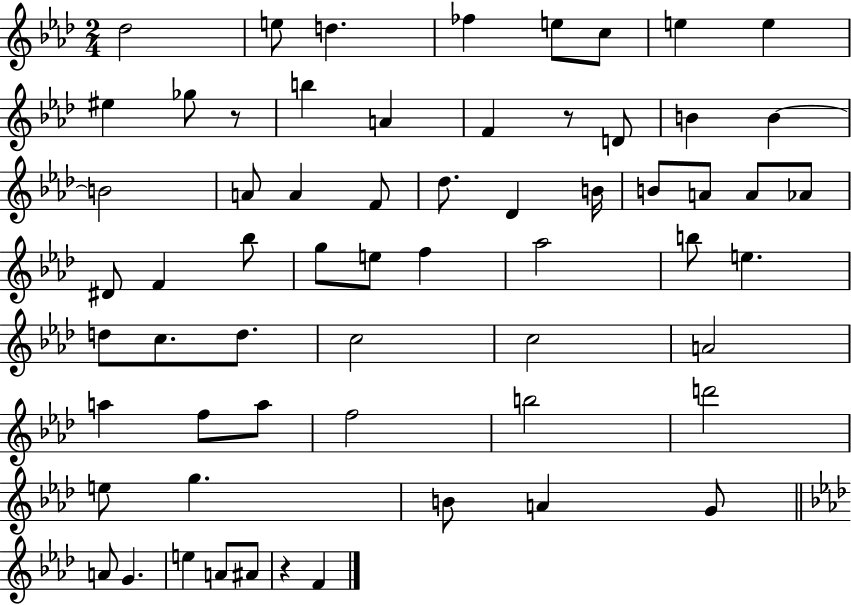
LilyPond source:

{
  \clef treble
  \numericTimeSignature
  \time 2/4
  \key aes \major
  des''2 | e''8 d''4. | fes''4 e''8 c''8 | e''4 e''4 | \break eis''4 ges''8 r8 | b''4 a'4 | f'4 r8 d'8 | b'4 b'4~ | \break b'2 | a'8 a'4 f'8 | des''8. des'4 b'16 | b'8 a'8 a'8 aes'8 | \break dis'8 f'4 bes''8 | g''8 e''8 f''4 | aes''2 | b''8 e''4. | \break d''8 c''8. d''8. | c''2 | c''2 | a'2 | \break a''4 f''8 a''8 | f''2 | b''2 | d'''2 | \break e''8 g''4. | b'8 a'4 g'8 | \bar "||" \break \key f \minor a'8 g'4. | e''4 a'8 ais'8 | r4 f'4 | \bar "|."
}